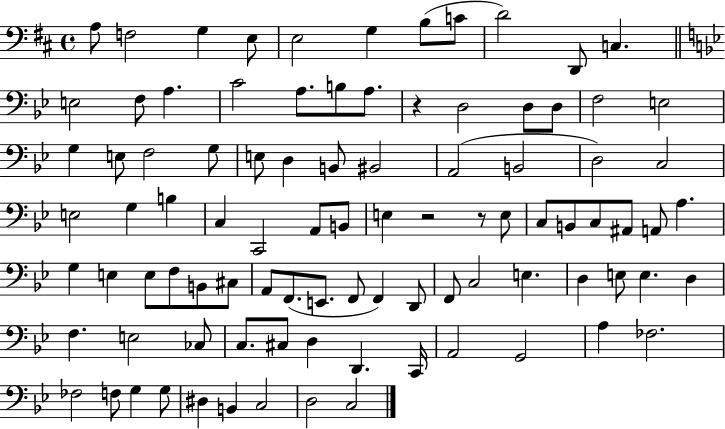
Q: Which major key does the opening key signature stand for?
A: D major